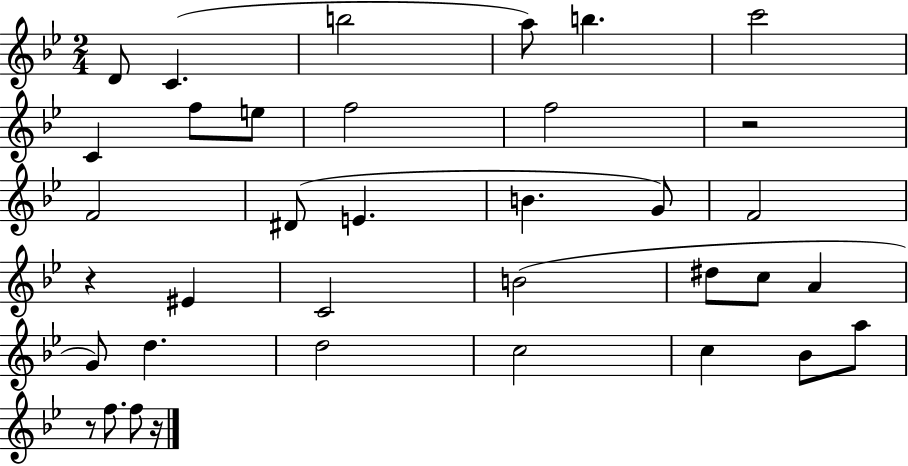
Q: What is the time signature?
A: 2/4